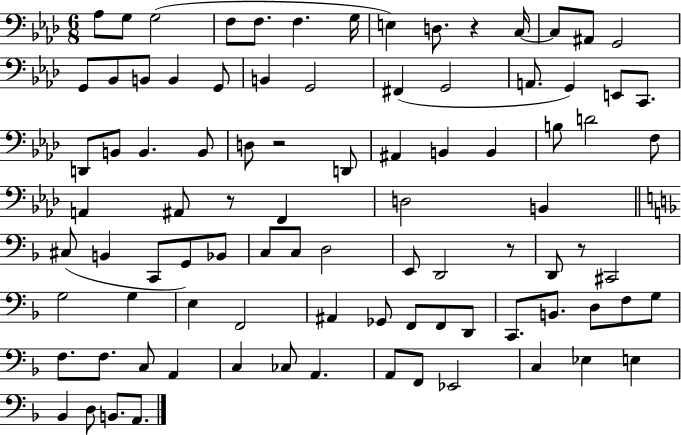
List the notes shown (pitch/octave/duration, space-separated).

Ab3/e G3/e G3/h F3/e F3/e. F3/q. G3/s E3/q D3/e. R/q C3/s C3/e A#2/e G2/h G2/e Bb2/e B2/e B2/q G2/e B2/q G2/h F#2/q G2/h A2/e. G2/q E2/e C2/e. D2/e B2/e B2/q. B2/e D3/e R/h D2/e A#2/q B2/q B2/q B3/e D4/h F3/e A2/q A#2/e R/e F2/q D3/h B2/q C#3/e B2/q C2/e G2/e Bb2/e C3/e C3/e D3/h E2/e D2/h R/e D2/e R/e C#2/h G3/h G3/q E3/q F2/h A#2/q Gb2/e F2/e F2/e D2/e C2/e. B2/e. D3/e F3/e G3/e F3/e. F3/e. C3/e A2/q C3/q Cb3/e A2/q. A2/e F2/e Eb2/h C3/q Eb3/q E3/q Bb2/q D3/e B2/e. A2/e.